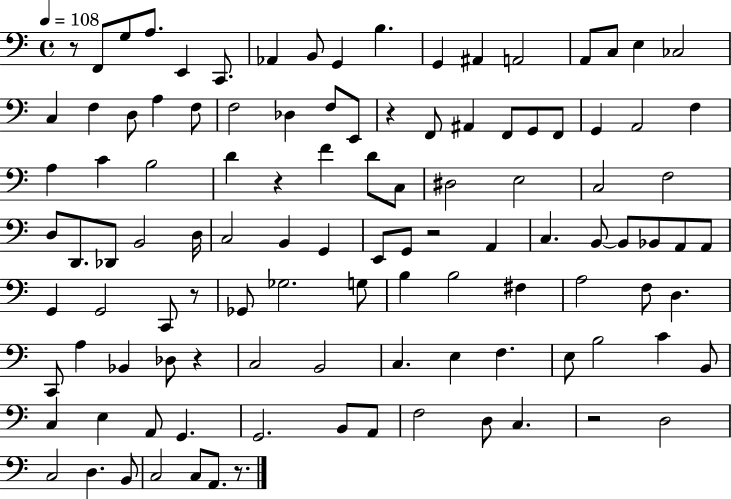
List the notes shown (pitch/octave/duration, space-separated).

R/e F2/e G3/e A3/e. E2/q C2/e. Ab2/q B2/e G2/q B3/q. G2/q A#2/q A2/h A2/e C3/e E3/q Cb3/h C3/q F3/q D3/e A3/q F3/e F3/h Db3/q F3/e E2/e R/q F2/e A#2/q F2/e G2/e F2/e G2/q A2/h F3/q A3/q C4/q B3/h D4/q R/q F4/q D4/e C3/e D#3/h E3/h C3/h F3/h D3/e D2/e. Db2/e B2/h D3/s C3/h B2/q G2/q E2/e G2/e R/h A2/q C3/q. B2/e B2/e Bb2/e A2/e A2/e G2/q G2/h C2/e R/e Gb2/e Gb3/h. G3/e B3/q B3/h F#3/q A3/h F3/e D3/q. C2/e A3/q Bb2/q Db3/e R/q C3/h B2/h C3/q. E3/q F3/q. E3/e B3/h C4/q B2/e C3/q E3/q A2/e G2/q. G2/h. B2/e A2/e F3/h D3/e C3/q. R/h D3/h C3/h D3/q. B2/e C3/h C3/e A2/e. R/e.